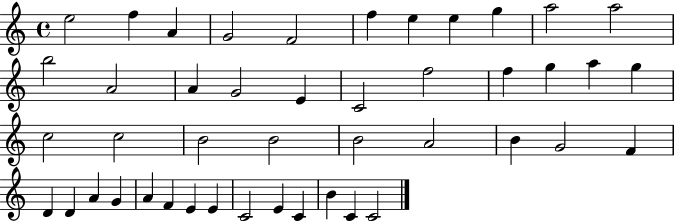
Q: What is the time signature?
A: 4/4